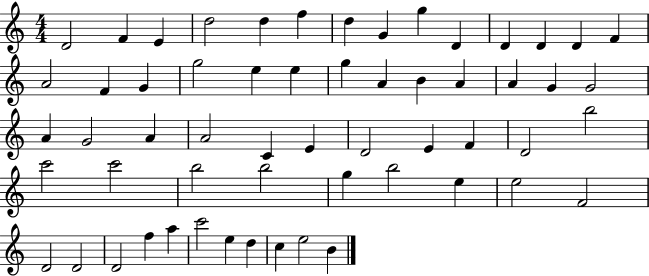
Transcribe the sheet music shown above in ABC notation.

X:1
T:
M:4/4
L:1/8
K:C
D4 F2 E2 | d4 d2 f2 | d2 G2 g2 D2 | D2 D2 D2 F2 |
A4 F2 G2 | g4 e2 e2 | g2 A2 B2 A2 | A2 G2 G4 |
A2 G4 A2 | A4 C2 E2 | D4 E2 F2 | D4 b4 |
c'4 c'4 | b4 b4 | g2 b4 e2 | e4 F4 |
D4 D4 | D4 f2 a2 | c'4 e2 d2 | c2 e4 B2 |]